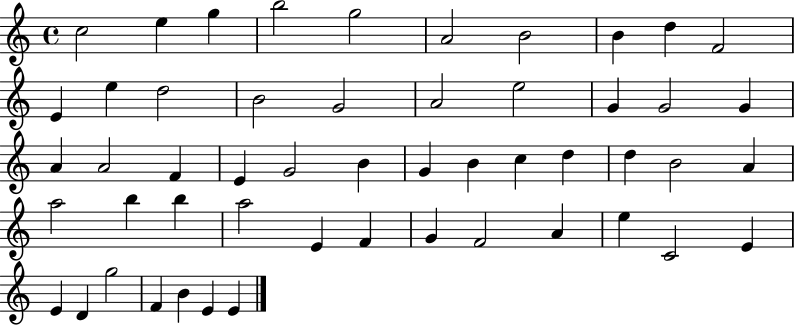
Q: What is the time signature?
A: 4/4